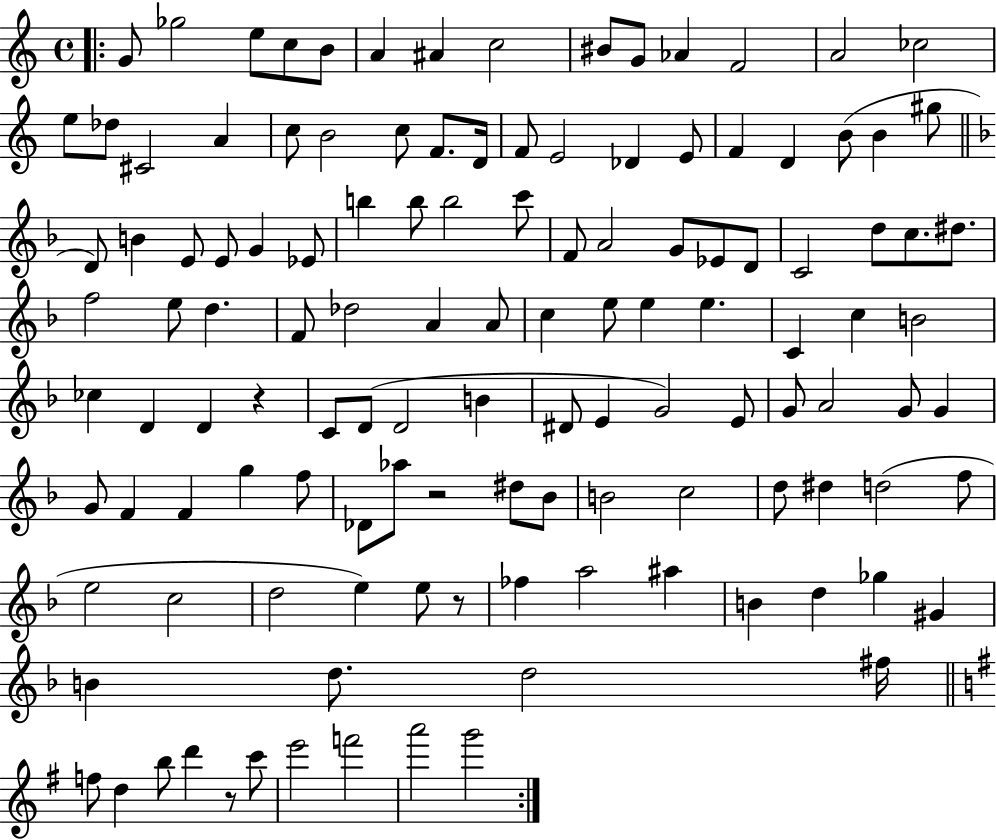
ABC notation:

X:1
T:
M:C
L:1/8
K:C
|: G _g4 e c B | A2 ^A2 c4 | ^B G _A2 F4 | A4 _c4 |
e _d ^C4 A2 | c B4 c F3/2 D/2 | F E4 _D2 E | F2 D2 (B B2 ^g ||
K:Dm
D) =B2 E E G2 _E | =b2 =b =b4 c' | F A4 G _E D | C4 d c3/2 ^d3/2 |
f4 e d3 | F _d4 A2 A | c2 e e2 e3 | C2 c2 =B4 |
_c2 D2 D2 z2 | C (D D4 =B2 | ^D E2 G4) E | G A4 G G2 |
G F2 F2 g2 f | _D _a z4 ^d B | =B4 c4 | d ^d2 (=d4 f |
e4 c4 | d4 e2) e z | _f2 a4 ^a2 | =B2 d2 _g2 ^G2 |
=B2 d3/2 d4 ^f/2 ||
K:G
=f d2 b d'2 z c' | e'4 =f'4 | a'4 g'4 :|